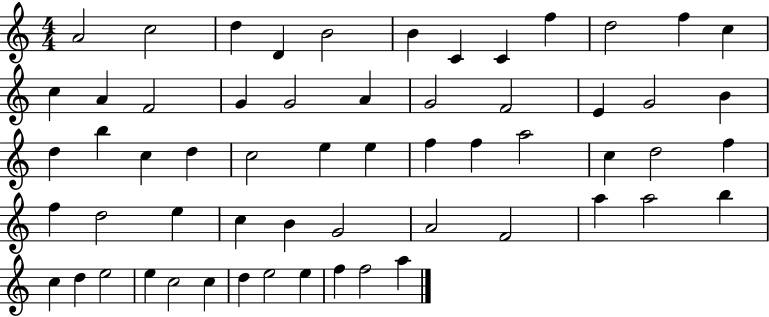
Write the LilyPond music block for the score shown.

{
  \clef treble
  \numericTimeSignature
  \time 4/4
  \key c \major
  a'2 c''2 | d''4 d'4 b'2 | b'4 c'4 c'4 f''4 | d''2 f''4 c''4 | \break c''4 a'4 f'2 | g'4 g'2 a'4 | g'2 f'2 | e'4 g'2 b'4 | \break d''4 b''4 c''4 d''4 | c''2 e''4 e''4 | f''4 f''4 a''2 | c''4 d''2 f''4 | \break f''4 d''2 e''4 | c''4 b'4 g'2 | a'2 f'2 | a''4 a''2 b''4 | \break c''4 d''4 e''2 | e''4 c''2 c''4 | d''4 e''2 e''4 | f''4 f''2 a''4 | \break \bar "|."
}